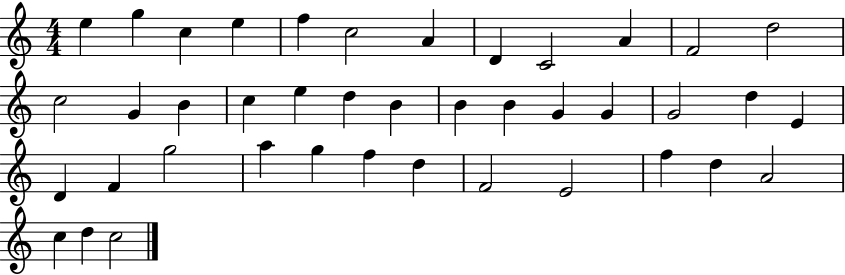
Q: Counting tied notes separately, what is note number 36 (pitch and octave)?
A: F5